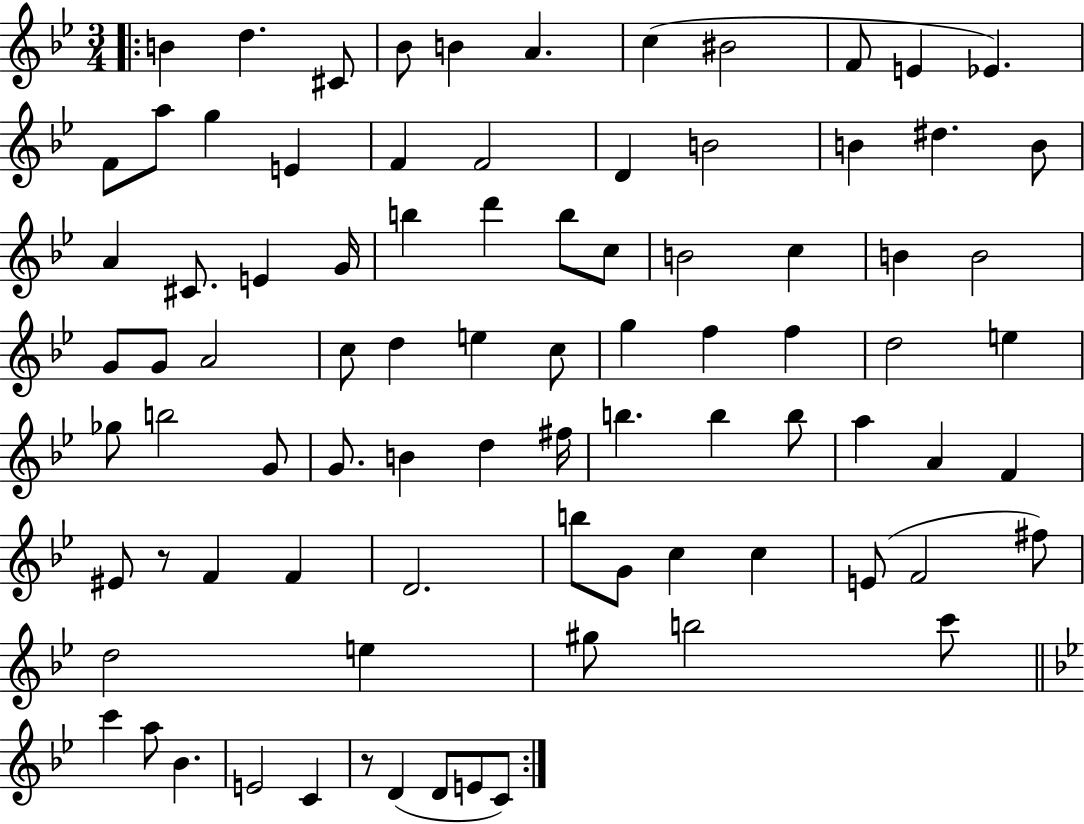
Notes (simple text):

B4/q D5/q. C#4/e Bb4/e B4/q A4/q. C5/q B#4/h F4/e E4/q Eb4/q. F4/e A5/e G5/q E4/q F4/q F4/h D4/q B4/h B4/q D#5/q. B4/e A4/q C#4/e. E4/q G4/s B5/q D6/q B5/e C5/e B4/h C5/q B4/q B4/h G4/e G4/e A4/h C5/e D5/q E5/q C5/e G5/q F5/q F5/q D5/h E5/q Gb5/e B5/h G4/e G4/e. B4/q D5/q F#5/s B5/q. B5/q B5/e A5/q A4/q F4/q E#4/e R/e F4/q F4/q D4/h. B5/e G4/e C5/q C5/q E4/e F4/h F#5/e D5/h E5/q G#5/e B5/h C6/e C6/q A5/e Bb4/q. E4/h C4/q R/e D4/q D4/e E4/e C4/e